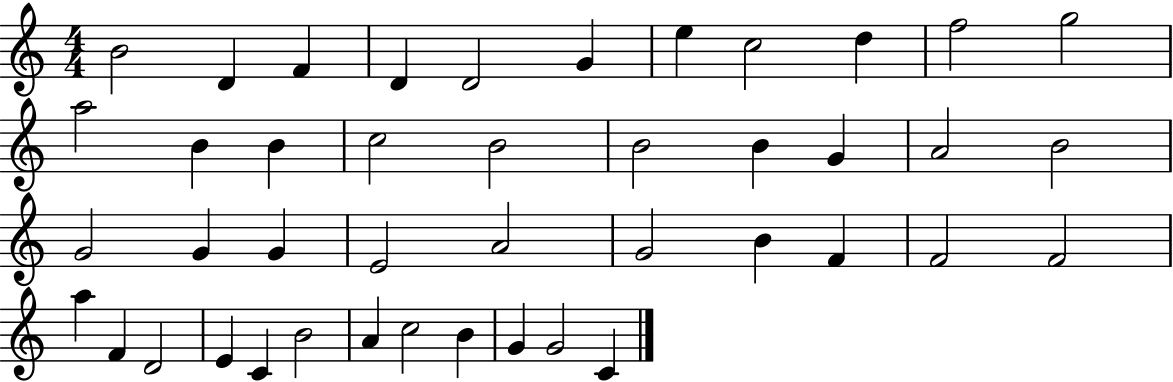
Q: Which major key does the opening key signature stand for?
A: C major